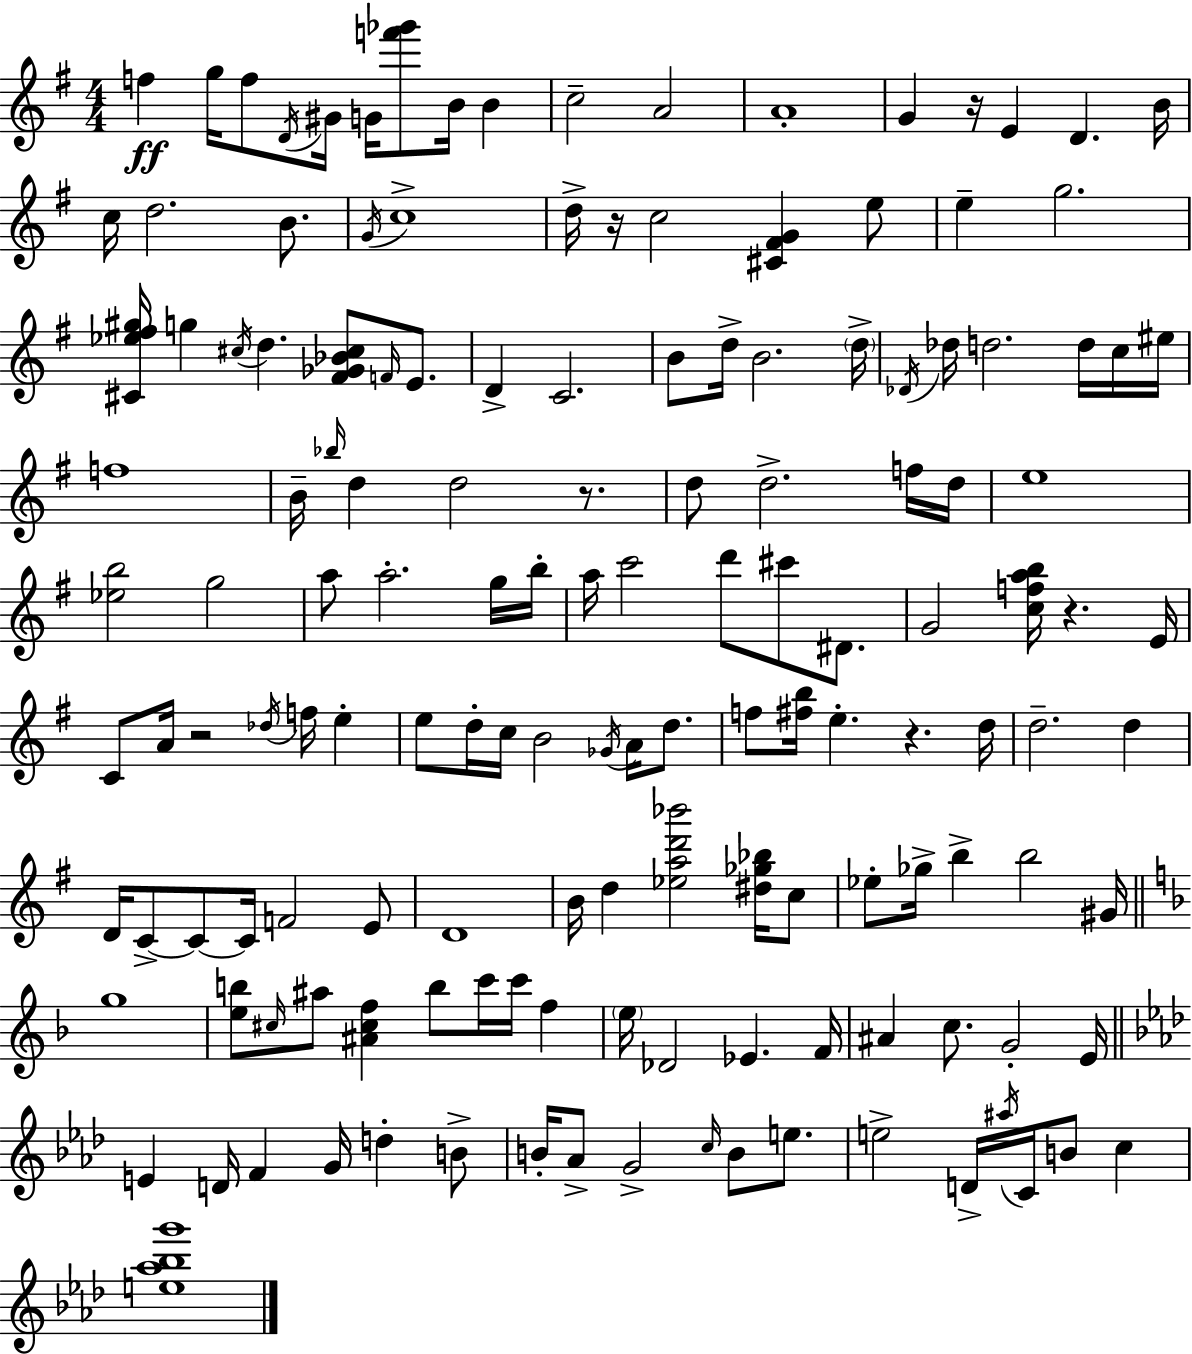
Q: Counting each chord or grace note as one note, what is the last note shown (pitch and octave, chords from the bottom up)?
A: [E5,Ab5,Bb5,G6]